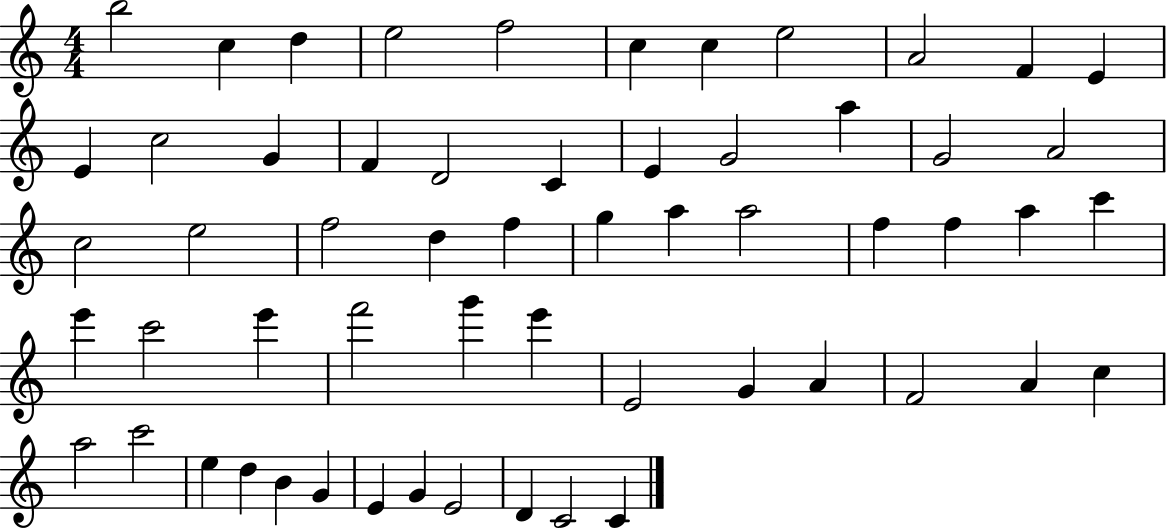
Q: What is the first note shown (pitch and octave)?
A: B5